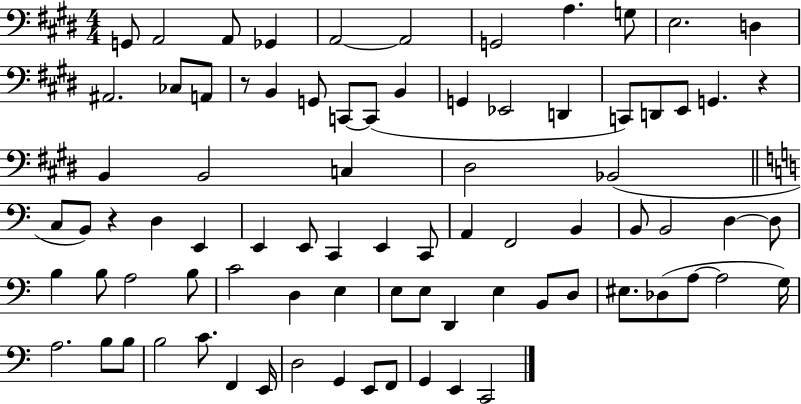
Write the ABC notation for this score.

X:1
T:
M:4/4
L:1/8
K:E clef=bass
=G,, A,,4 A,, _G,,2 | A,,4- A,,4 | =G,,4 A,3 =G, | E,6 =D,2 |
^A,,6 _C, =A,, | z B,,2 =G,, =C,,- (=C,, B,,2 | =G,,2 _E,,4 =D,,2 | =C,,) =D,, E,, =G,,3 z2 |
B,,2 B,,4 =C,2 | D,4 (_B,,4 ||
K:Am clef=bass
C, B,,) z2 D,2 E,,2 | E,,2 E,, C,,2 E,,2 C,, | A,,2 F,,4 B,,2 | B,, B,,4 D,2- D, |
B,2 B, A,4 B, | C4 D,2 E,2 | E, E, D,,2 E,2 B,, D, | ^E,3/2 (_D, A,- A,4 G,/2) |
A,6 B, B, | B,4 C3/2 F,,2 E,,/2 | D,4 G,,2 E,, F,, | G,,2 E,,2 C,,4 |]